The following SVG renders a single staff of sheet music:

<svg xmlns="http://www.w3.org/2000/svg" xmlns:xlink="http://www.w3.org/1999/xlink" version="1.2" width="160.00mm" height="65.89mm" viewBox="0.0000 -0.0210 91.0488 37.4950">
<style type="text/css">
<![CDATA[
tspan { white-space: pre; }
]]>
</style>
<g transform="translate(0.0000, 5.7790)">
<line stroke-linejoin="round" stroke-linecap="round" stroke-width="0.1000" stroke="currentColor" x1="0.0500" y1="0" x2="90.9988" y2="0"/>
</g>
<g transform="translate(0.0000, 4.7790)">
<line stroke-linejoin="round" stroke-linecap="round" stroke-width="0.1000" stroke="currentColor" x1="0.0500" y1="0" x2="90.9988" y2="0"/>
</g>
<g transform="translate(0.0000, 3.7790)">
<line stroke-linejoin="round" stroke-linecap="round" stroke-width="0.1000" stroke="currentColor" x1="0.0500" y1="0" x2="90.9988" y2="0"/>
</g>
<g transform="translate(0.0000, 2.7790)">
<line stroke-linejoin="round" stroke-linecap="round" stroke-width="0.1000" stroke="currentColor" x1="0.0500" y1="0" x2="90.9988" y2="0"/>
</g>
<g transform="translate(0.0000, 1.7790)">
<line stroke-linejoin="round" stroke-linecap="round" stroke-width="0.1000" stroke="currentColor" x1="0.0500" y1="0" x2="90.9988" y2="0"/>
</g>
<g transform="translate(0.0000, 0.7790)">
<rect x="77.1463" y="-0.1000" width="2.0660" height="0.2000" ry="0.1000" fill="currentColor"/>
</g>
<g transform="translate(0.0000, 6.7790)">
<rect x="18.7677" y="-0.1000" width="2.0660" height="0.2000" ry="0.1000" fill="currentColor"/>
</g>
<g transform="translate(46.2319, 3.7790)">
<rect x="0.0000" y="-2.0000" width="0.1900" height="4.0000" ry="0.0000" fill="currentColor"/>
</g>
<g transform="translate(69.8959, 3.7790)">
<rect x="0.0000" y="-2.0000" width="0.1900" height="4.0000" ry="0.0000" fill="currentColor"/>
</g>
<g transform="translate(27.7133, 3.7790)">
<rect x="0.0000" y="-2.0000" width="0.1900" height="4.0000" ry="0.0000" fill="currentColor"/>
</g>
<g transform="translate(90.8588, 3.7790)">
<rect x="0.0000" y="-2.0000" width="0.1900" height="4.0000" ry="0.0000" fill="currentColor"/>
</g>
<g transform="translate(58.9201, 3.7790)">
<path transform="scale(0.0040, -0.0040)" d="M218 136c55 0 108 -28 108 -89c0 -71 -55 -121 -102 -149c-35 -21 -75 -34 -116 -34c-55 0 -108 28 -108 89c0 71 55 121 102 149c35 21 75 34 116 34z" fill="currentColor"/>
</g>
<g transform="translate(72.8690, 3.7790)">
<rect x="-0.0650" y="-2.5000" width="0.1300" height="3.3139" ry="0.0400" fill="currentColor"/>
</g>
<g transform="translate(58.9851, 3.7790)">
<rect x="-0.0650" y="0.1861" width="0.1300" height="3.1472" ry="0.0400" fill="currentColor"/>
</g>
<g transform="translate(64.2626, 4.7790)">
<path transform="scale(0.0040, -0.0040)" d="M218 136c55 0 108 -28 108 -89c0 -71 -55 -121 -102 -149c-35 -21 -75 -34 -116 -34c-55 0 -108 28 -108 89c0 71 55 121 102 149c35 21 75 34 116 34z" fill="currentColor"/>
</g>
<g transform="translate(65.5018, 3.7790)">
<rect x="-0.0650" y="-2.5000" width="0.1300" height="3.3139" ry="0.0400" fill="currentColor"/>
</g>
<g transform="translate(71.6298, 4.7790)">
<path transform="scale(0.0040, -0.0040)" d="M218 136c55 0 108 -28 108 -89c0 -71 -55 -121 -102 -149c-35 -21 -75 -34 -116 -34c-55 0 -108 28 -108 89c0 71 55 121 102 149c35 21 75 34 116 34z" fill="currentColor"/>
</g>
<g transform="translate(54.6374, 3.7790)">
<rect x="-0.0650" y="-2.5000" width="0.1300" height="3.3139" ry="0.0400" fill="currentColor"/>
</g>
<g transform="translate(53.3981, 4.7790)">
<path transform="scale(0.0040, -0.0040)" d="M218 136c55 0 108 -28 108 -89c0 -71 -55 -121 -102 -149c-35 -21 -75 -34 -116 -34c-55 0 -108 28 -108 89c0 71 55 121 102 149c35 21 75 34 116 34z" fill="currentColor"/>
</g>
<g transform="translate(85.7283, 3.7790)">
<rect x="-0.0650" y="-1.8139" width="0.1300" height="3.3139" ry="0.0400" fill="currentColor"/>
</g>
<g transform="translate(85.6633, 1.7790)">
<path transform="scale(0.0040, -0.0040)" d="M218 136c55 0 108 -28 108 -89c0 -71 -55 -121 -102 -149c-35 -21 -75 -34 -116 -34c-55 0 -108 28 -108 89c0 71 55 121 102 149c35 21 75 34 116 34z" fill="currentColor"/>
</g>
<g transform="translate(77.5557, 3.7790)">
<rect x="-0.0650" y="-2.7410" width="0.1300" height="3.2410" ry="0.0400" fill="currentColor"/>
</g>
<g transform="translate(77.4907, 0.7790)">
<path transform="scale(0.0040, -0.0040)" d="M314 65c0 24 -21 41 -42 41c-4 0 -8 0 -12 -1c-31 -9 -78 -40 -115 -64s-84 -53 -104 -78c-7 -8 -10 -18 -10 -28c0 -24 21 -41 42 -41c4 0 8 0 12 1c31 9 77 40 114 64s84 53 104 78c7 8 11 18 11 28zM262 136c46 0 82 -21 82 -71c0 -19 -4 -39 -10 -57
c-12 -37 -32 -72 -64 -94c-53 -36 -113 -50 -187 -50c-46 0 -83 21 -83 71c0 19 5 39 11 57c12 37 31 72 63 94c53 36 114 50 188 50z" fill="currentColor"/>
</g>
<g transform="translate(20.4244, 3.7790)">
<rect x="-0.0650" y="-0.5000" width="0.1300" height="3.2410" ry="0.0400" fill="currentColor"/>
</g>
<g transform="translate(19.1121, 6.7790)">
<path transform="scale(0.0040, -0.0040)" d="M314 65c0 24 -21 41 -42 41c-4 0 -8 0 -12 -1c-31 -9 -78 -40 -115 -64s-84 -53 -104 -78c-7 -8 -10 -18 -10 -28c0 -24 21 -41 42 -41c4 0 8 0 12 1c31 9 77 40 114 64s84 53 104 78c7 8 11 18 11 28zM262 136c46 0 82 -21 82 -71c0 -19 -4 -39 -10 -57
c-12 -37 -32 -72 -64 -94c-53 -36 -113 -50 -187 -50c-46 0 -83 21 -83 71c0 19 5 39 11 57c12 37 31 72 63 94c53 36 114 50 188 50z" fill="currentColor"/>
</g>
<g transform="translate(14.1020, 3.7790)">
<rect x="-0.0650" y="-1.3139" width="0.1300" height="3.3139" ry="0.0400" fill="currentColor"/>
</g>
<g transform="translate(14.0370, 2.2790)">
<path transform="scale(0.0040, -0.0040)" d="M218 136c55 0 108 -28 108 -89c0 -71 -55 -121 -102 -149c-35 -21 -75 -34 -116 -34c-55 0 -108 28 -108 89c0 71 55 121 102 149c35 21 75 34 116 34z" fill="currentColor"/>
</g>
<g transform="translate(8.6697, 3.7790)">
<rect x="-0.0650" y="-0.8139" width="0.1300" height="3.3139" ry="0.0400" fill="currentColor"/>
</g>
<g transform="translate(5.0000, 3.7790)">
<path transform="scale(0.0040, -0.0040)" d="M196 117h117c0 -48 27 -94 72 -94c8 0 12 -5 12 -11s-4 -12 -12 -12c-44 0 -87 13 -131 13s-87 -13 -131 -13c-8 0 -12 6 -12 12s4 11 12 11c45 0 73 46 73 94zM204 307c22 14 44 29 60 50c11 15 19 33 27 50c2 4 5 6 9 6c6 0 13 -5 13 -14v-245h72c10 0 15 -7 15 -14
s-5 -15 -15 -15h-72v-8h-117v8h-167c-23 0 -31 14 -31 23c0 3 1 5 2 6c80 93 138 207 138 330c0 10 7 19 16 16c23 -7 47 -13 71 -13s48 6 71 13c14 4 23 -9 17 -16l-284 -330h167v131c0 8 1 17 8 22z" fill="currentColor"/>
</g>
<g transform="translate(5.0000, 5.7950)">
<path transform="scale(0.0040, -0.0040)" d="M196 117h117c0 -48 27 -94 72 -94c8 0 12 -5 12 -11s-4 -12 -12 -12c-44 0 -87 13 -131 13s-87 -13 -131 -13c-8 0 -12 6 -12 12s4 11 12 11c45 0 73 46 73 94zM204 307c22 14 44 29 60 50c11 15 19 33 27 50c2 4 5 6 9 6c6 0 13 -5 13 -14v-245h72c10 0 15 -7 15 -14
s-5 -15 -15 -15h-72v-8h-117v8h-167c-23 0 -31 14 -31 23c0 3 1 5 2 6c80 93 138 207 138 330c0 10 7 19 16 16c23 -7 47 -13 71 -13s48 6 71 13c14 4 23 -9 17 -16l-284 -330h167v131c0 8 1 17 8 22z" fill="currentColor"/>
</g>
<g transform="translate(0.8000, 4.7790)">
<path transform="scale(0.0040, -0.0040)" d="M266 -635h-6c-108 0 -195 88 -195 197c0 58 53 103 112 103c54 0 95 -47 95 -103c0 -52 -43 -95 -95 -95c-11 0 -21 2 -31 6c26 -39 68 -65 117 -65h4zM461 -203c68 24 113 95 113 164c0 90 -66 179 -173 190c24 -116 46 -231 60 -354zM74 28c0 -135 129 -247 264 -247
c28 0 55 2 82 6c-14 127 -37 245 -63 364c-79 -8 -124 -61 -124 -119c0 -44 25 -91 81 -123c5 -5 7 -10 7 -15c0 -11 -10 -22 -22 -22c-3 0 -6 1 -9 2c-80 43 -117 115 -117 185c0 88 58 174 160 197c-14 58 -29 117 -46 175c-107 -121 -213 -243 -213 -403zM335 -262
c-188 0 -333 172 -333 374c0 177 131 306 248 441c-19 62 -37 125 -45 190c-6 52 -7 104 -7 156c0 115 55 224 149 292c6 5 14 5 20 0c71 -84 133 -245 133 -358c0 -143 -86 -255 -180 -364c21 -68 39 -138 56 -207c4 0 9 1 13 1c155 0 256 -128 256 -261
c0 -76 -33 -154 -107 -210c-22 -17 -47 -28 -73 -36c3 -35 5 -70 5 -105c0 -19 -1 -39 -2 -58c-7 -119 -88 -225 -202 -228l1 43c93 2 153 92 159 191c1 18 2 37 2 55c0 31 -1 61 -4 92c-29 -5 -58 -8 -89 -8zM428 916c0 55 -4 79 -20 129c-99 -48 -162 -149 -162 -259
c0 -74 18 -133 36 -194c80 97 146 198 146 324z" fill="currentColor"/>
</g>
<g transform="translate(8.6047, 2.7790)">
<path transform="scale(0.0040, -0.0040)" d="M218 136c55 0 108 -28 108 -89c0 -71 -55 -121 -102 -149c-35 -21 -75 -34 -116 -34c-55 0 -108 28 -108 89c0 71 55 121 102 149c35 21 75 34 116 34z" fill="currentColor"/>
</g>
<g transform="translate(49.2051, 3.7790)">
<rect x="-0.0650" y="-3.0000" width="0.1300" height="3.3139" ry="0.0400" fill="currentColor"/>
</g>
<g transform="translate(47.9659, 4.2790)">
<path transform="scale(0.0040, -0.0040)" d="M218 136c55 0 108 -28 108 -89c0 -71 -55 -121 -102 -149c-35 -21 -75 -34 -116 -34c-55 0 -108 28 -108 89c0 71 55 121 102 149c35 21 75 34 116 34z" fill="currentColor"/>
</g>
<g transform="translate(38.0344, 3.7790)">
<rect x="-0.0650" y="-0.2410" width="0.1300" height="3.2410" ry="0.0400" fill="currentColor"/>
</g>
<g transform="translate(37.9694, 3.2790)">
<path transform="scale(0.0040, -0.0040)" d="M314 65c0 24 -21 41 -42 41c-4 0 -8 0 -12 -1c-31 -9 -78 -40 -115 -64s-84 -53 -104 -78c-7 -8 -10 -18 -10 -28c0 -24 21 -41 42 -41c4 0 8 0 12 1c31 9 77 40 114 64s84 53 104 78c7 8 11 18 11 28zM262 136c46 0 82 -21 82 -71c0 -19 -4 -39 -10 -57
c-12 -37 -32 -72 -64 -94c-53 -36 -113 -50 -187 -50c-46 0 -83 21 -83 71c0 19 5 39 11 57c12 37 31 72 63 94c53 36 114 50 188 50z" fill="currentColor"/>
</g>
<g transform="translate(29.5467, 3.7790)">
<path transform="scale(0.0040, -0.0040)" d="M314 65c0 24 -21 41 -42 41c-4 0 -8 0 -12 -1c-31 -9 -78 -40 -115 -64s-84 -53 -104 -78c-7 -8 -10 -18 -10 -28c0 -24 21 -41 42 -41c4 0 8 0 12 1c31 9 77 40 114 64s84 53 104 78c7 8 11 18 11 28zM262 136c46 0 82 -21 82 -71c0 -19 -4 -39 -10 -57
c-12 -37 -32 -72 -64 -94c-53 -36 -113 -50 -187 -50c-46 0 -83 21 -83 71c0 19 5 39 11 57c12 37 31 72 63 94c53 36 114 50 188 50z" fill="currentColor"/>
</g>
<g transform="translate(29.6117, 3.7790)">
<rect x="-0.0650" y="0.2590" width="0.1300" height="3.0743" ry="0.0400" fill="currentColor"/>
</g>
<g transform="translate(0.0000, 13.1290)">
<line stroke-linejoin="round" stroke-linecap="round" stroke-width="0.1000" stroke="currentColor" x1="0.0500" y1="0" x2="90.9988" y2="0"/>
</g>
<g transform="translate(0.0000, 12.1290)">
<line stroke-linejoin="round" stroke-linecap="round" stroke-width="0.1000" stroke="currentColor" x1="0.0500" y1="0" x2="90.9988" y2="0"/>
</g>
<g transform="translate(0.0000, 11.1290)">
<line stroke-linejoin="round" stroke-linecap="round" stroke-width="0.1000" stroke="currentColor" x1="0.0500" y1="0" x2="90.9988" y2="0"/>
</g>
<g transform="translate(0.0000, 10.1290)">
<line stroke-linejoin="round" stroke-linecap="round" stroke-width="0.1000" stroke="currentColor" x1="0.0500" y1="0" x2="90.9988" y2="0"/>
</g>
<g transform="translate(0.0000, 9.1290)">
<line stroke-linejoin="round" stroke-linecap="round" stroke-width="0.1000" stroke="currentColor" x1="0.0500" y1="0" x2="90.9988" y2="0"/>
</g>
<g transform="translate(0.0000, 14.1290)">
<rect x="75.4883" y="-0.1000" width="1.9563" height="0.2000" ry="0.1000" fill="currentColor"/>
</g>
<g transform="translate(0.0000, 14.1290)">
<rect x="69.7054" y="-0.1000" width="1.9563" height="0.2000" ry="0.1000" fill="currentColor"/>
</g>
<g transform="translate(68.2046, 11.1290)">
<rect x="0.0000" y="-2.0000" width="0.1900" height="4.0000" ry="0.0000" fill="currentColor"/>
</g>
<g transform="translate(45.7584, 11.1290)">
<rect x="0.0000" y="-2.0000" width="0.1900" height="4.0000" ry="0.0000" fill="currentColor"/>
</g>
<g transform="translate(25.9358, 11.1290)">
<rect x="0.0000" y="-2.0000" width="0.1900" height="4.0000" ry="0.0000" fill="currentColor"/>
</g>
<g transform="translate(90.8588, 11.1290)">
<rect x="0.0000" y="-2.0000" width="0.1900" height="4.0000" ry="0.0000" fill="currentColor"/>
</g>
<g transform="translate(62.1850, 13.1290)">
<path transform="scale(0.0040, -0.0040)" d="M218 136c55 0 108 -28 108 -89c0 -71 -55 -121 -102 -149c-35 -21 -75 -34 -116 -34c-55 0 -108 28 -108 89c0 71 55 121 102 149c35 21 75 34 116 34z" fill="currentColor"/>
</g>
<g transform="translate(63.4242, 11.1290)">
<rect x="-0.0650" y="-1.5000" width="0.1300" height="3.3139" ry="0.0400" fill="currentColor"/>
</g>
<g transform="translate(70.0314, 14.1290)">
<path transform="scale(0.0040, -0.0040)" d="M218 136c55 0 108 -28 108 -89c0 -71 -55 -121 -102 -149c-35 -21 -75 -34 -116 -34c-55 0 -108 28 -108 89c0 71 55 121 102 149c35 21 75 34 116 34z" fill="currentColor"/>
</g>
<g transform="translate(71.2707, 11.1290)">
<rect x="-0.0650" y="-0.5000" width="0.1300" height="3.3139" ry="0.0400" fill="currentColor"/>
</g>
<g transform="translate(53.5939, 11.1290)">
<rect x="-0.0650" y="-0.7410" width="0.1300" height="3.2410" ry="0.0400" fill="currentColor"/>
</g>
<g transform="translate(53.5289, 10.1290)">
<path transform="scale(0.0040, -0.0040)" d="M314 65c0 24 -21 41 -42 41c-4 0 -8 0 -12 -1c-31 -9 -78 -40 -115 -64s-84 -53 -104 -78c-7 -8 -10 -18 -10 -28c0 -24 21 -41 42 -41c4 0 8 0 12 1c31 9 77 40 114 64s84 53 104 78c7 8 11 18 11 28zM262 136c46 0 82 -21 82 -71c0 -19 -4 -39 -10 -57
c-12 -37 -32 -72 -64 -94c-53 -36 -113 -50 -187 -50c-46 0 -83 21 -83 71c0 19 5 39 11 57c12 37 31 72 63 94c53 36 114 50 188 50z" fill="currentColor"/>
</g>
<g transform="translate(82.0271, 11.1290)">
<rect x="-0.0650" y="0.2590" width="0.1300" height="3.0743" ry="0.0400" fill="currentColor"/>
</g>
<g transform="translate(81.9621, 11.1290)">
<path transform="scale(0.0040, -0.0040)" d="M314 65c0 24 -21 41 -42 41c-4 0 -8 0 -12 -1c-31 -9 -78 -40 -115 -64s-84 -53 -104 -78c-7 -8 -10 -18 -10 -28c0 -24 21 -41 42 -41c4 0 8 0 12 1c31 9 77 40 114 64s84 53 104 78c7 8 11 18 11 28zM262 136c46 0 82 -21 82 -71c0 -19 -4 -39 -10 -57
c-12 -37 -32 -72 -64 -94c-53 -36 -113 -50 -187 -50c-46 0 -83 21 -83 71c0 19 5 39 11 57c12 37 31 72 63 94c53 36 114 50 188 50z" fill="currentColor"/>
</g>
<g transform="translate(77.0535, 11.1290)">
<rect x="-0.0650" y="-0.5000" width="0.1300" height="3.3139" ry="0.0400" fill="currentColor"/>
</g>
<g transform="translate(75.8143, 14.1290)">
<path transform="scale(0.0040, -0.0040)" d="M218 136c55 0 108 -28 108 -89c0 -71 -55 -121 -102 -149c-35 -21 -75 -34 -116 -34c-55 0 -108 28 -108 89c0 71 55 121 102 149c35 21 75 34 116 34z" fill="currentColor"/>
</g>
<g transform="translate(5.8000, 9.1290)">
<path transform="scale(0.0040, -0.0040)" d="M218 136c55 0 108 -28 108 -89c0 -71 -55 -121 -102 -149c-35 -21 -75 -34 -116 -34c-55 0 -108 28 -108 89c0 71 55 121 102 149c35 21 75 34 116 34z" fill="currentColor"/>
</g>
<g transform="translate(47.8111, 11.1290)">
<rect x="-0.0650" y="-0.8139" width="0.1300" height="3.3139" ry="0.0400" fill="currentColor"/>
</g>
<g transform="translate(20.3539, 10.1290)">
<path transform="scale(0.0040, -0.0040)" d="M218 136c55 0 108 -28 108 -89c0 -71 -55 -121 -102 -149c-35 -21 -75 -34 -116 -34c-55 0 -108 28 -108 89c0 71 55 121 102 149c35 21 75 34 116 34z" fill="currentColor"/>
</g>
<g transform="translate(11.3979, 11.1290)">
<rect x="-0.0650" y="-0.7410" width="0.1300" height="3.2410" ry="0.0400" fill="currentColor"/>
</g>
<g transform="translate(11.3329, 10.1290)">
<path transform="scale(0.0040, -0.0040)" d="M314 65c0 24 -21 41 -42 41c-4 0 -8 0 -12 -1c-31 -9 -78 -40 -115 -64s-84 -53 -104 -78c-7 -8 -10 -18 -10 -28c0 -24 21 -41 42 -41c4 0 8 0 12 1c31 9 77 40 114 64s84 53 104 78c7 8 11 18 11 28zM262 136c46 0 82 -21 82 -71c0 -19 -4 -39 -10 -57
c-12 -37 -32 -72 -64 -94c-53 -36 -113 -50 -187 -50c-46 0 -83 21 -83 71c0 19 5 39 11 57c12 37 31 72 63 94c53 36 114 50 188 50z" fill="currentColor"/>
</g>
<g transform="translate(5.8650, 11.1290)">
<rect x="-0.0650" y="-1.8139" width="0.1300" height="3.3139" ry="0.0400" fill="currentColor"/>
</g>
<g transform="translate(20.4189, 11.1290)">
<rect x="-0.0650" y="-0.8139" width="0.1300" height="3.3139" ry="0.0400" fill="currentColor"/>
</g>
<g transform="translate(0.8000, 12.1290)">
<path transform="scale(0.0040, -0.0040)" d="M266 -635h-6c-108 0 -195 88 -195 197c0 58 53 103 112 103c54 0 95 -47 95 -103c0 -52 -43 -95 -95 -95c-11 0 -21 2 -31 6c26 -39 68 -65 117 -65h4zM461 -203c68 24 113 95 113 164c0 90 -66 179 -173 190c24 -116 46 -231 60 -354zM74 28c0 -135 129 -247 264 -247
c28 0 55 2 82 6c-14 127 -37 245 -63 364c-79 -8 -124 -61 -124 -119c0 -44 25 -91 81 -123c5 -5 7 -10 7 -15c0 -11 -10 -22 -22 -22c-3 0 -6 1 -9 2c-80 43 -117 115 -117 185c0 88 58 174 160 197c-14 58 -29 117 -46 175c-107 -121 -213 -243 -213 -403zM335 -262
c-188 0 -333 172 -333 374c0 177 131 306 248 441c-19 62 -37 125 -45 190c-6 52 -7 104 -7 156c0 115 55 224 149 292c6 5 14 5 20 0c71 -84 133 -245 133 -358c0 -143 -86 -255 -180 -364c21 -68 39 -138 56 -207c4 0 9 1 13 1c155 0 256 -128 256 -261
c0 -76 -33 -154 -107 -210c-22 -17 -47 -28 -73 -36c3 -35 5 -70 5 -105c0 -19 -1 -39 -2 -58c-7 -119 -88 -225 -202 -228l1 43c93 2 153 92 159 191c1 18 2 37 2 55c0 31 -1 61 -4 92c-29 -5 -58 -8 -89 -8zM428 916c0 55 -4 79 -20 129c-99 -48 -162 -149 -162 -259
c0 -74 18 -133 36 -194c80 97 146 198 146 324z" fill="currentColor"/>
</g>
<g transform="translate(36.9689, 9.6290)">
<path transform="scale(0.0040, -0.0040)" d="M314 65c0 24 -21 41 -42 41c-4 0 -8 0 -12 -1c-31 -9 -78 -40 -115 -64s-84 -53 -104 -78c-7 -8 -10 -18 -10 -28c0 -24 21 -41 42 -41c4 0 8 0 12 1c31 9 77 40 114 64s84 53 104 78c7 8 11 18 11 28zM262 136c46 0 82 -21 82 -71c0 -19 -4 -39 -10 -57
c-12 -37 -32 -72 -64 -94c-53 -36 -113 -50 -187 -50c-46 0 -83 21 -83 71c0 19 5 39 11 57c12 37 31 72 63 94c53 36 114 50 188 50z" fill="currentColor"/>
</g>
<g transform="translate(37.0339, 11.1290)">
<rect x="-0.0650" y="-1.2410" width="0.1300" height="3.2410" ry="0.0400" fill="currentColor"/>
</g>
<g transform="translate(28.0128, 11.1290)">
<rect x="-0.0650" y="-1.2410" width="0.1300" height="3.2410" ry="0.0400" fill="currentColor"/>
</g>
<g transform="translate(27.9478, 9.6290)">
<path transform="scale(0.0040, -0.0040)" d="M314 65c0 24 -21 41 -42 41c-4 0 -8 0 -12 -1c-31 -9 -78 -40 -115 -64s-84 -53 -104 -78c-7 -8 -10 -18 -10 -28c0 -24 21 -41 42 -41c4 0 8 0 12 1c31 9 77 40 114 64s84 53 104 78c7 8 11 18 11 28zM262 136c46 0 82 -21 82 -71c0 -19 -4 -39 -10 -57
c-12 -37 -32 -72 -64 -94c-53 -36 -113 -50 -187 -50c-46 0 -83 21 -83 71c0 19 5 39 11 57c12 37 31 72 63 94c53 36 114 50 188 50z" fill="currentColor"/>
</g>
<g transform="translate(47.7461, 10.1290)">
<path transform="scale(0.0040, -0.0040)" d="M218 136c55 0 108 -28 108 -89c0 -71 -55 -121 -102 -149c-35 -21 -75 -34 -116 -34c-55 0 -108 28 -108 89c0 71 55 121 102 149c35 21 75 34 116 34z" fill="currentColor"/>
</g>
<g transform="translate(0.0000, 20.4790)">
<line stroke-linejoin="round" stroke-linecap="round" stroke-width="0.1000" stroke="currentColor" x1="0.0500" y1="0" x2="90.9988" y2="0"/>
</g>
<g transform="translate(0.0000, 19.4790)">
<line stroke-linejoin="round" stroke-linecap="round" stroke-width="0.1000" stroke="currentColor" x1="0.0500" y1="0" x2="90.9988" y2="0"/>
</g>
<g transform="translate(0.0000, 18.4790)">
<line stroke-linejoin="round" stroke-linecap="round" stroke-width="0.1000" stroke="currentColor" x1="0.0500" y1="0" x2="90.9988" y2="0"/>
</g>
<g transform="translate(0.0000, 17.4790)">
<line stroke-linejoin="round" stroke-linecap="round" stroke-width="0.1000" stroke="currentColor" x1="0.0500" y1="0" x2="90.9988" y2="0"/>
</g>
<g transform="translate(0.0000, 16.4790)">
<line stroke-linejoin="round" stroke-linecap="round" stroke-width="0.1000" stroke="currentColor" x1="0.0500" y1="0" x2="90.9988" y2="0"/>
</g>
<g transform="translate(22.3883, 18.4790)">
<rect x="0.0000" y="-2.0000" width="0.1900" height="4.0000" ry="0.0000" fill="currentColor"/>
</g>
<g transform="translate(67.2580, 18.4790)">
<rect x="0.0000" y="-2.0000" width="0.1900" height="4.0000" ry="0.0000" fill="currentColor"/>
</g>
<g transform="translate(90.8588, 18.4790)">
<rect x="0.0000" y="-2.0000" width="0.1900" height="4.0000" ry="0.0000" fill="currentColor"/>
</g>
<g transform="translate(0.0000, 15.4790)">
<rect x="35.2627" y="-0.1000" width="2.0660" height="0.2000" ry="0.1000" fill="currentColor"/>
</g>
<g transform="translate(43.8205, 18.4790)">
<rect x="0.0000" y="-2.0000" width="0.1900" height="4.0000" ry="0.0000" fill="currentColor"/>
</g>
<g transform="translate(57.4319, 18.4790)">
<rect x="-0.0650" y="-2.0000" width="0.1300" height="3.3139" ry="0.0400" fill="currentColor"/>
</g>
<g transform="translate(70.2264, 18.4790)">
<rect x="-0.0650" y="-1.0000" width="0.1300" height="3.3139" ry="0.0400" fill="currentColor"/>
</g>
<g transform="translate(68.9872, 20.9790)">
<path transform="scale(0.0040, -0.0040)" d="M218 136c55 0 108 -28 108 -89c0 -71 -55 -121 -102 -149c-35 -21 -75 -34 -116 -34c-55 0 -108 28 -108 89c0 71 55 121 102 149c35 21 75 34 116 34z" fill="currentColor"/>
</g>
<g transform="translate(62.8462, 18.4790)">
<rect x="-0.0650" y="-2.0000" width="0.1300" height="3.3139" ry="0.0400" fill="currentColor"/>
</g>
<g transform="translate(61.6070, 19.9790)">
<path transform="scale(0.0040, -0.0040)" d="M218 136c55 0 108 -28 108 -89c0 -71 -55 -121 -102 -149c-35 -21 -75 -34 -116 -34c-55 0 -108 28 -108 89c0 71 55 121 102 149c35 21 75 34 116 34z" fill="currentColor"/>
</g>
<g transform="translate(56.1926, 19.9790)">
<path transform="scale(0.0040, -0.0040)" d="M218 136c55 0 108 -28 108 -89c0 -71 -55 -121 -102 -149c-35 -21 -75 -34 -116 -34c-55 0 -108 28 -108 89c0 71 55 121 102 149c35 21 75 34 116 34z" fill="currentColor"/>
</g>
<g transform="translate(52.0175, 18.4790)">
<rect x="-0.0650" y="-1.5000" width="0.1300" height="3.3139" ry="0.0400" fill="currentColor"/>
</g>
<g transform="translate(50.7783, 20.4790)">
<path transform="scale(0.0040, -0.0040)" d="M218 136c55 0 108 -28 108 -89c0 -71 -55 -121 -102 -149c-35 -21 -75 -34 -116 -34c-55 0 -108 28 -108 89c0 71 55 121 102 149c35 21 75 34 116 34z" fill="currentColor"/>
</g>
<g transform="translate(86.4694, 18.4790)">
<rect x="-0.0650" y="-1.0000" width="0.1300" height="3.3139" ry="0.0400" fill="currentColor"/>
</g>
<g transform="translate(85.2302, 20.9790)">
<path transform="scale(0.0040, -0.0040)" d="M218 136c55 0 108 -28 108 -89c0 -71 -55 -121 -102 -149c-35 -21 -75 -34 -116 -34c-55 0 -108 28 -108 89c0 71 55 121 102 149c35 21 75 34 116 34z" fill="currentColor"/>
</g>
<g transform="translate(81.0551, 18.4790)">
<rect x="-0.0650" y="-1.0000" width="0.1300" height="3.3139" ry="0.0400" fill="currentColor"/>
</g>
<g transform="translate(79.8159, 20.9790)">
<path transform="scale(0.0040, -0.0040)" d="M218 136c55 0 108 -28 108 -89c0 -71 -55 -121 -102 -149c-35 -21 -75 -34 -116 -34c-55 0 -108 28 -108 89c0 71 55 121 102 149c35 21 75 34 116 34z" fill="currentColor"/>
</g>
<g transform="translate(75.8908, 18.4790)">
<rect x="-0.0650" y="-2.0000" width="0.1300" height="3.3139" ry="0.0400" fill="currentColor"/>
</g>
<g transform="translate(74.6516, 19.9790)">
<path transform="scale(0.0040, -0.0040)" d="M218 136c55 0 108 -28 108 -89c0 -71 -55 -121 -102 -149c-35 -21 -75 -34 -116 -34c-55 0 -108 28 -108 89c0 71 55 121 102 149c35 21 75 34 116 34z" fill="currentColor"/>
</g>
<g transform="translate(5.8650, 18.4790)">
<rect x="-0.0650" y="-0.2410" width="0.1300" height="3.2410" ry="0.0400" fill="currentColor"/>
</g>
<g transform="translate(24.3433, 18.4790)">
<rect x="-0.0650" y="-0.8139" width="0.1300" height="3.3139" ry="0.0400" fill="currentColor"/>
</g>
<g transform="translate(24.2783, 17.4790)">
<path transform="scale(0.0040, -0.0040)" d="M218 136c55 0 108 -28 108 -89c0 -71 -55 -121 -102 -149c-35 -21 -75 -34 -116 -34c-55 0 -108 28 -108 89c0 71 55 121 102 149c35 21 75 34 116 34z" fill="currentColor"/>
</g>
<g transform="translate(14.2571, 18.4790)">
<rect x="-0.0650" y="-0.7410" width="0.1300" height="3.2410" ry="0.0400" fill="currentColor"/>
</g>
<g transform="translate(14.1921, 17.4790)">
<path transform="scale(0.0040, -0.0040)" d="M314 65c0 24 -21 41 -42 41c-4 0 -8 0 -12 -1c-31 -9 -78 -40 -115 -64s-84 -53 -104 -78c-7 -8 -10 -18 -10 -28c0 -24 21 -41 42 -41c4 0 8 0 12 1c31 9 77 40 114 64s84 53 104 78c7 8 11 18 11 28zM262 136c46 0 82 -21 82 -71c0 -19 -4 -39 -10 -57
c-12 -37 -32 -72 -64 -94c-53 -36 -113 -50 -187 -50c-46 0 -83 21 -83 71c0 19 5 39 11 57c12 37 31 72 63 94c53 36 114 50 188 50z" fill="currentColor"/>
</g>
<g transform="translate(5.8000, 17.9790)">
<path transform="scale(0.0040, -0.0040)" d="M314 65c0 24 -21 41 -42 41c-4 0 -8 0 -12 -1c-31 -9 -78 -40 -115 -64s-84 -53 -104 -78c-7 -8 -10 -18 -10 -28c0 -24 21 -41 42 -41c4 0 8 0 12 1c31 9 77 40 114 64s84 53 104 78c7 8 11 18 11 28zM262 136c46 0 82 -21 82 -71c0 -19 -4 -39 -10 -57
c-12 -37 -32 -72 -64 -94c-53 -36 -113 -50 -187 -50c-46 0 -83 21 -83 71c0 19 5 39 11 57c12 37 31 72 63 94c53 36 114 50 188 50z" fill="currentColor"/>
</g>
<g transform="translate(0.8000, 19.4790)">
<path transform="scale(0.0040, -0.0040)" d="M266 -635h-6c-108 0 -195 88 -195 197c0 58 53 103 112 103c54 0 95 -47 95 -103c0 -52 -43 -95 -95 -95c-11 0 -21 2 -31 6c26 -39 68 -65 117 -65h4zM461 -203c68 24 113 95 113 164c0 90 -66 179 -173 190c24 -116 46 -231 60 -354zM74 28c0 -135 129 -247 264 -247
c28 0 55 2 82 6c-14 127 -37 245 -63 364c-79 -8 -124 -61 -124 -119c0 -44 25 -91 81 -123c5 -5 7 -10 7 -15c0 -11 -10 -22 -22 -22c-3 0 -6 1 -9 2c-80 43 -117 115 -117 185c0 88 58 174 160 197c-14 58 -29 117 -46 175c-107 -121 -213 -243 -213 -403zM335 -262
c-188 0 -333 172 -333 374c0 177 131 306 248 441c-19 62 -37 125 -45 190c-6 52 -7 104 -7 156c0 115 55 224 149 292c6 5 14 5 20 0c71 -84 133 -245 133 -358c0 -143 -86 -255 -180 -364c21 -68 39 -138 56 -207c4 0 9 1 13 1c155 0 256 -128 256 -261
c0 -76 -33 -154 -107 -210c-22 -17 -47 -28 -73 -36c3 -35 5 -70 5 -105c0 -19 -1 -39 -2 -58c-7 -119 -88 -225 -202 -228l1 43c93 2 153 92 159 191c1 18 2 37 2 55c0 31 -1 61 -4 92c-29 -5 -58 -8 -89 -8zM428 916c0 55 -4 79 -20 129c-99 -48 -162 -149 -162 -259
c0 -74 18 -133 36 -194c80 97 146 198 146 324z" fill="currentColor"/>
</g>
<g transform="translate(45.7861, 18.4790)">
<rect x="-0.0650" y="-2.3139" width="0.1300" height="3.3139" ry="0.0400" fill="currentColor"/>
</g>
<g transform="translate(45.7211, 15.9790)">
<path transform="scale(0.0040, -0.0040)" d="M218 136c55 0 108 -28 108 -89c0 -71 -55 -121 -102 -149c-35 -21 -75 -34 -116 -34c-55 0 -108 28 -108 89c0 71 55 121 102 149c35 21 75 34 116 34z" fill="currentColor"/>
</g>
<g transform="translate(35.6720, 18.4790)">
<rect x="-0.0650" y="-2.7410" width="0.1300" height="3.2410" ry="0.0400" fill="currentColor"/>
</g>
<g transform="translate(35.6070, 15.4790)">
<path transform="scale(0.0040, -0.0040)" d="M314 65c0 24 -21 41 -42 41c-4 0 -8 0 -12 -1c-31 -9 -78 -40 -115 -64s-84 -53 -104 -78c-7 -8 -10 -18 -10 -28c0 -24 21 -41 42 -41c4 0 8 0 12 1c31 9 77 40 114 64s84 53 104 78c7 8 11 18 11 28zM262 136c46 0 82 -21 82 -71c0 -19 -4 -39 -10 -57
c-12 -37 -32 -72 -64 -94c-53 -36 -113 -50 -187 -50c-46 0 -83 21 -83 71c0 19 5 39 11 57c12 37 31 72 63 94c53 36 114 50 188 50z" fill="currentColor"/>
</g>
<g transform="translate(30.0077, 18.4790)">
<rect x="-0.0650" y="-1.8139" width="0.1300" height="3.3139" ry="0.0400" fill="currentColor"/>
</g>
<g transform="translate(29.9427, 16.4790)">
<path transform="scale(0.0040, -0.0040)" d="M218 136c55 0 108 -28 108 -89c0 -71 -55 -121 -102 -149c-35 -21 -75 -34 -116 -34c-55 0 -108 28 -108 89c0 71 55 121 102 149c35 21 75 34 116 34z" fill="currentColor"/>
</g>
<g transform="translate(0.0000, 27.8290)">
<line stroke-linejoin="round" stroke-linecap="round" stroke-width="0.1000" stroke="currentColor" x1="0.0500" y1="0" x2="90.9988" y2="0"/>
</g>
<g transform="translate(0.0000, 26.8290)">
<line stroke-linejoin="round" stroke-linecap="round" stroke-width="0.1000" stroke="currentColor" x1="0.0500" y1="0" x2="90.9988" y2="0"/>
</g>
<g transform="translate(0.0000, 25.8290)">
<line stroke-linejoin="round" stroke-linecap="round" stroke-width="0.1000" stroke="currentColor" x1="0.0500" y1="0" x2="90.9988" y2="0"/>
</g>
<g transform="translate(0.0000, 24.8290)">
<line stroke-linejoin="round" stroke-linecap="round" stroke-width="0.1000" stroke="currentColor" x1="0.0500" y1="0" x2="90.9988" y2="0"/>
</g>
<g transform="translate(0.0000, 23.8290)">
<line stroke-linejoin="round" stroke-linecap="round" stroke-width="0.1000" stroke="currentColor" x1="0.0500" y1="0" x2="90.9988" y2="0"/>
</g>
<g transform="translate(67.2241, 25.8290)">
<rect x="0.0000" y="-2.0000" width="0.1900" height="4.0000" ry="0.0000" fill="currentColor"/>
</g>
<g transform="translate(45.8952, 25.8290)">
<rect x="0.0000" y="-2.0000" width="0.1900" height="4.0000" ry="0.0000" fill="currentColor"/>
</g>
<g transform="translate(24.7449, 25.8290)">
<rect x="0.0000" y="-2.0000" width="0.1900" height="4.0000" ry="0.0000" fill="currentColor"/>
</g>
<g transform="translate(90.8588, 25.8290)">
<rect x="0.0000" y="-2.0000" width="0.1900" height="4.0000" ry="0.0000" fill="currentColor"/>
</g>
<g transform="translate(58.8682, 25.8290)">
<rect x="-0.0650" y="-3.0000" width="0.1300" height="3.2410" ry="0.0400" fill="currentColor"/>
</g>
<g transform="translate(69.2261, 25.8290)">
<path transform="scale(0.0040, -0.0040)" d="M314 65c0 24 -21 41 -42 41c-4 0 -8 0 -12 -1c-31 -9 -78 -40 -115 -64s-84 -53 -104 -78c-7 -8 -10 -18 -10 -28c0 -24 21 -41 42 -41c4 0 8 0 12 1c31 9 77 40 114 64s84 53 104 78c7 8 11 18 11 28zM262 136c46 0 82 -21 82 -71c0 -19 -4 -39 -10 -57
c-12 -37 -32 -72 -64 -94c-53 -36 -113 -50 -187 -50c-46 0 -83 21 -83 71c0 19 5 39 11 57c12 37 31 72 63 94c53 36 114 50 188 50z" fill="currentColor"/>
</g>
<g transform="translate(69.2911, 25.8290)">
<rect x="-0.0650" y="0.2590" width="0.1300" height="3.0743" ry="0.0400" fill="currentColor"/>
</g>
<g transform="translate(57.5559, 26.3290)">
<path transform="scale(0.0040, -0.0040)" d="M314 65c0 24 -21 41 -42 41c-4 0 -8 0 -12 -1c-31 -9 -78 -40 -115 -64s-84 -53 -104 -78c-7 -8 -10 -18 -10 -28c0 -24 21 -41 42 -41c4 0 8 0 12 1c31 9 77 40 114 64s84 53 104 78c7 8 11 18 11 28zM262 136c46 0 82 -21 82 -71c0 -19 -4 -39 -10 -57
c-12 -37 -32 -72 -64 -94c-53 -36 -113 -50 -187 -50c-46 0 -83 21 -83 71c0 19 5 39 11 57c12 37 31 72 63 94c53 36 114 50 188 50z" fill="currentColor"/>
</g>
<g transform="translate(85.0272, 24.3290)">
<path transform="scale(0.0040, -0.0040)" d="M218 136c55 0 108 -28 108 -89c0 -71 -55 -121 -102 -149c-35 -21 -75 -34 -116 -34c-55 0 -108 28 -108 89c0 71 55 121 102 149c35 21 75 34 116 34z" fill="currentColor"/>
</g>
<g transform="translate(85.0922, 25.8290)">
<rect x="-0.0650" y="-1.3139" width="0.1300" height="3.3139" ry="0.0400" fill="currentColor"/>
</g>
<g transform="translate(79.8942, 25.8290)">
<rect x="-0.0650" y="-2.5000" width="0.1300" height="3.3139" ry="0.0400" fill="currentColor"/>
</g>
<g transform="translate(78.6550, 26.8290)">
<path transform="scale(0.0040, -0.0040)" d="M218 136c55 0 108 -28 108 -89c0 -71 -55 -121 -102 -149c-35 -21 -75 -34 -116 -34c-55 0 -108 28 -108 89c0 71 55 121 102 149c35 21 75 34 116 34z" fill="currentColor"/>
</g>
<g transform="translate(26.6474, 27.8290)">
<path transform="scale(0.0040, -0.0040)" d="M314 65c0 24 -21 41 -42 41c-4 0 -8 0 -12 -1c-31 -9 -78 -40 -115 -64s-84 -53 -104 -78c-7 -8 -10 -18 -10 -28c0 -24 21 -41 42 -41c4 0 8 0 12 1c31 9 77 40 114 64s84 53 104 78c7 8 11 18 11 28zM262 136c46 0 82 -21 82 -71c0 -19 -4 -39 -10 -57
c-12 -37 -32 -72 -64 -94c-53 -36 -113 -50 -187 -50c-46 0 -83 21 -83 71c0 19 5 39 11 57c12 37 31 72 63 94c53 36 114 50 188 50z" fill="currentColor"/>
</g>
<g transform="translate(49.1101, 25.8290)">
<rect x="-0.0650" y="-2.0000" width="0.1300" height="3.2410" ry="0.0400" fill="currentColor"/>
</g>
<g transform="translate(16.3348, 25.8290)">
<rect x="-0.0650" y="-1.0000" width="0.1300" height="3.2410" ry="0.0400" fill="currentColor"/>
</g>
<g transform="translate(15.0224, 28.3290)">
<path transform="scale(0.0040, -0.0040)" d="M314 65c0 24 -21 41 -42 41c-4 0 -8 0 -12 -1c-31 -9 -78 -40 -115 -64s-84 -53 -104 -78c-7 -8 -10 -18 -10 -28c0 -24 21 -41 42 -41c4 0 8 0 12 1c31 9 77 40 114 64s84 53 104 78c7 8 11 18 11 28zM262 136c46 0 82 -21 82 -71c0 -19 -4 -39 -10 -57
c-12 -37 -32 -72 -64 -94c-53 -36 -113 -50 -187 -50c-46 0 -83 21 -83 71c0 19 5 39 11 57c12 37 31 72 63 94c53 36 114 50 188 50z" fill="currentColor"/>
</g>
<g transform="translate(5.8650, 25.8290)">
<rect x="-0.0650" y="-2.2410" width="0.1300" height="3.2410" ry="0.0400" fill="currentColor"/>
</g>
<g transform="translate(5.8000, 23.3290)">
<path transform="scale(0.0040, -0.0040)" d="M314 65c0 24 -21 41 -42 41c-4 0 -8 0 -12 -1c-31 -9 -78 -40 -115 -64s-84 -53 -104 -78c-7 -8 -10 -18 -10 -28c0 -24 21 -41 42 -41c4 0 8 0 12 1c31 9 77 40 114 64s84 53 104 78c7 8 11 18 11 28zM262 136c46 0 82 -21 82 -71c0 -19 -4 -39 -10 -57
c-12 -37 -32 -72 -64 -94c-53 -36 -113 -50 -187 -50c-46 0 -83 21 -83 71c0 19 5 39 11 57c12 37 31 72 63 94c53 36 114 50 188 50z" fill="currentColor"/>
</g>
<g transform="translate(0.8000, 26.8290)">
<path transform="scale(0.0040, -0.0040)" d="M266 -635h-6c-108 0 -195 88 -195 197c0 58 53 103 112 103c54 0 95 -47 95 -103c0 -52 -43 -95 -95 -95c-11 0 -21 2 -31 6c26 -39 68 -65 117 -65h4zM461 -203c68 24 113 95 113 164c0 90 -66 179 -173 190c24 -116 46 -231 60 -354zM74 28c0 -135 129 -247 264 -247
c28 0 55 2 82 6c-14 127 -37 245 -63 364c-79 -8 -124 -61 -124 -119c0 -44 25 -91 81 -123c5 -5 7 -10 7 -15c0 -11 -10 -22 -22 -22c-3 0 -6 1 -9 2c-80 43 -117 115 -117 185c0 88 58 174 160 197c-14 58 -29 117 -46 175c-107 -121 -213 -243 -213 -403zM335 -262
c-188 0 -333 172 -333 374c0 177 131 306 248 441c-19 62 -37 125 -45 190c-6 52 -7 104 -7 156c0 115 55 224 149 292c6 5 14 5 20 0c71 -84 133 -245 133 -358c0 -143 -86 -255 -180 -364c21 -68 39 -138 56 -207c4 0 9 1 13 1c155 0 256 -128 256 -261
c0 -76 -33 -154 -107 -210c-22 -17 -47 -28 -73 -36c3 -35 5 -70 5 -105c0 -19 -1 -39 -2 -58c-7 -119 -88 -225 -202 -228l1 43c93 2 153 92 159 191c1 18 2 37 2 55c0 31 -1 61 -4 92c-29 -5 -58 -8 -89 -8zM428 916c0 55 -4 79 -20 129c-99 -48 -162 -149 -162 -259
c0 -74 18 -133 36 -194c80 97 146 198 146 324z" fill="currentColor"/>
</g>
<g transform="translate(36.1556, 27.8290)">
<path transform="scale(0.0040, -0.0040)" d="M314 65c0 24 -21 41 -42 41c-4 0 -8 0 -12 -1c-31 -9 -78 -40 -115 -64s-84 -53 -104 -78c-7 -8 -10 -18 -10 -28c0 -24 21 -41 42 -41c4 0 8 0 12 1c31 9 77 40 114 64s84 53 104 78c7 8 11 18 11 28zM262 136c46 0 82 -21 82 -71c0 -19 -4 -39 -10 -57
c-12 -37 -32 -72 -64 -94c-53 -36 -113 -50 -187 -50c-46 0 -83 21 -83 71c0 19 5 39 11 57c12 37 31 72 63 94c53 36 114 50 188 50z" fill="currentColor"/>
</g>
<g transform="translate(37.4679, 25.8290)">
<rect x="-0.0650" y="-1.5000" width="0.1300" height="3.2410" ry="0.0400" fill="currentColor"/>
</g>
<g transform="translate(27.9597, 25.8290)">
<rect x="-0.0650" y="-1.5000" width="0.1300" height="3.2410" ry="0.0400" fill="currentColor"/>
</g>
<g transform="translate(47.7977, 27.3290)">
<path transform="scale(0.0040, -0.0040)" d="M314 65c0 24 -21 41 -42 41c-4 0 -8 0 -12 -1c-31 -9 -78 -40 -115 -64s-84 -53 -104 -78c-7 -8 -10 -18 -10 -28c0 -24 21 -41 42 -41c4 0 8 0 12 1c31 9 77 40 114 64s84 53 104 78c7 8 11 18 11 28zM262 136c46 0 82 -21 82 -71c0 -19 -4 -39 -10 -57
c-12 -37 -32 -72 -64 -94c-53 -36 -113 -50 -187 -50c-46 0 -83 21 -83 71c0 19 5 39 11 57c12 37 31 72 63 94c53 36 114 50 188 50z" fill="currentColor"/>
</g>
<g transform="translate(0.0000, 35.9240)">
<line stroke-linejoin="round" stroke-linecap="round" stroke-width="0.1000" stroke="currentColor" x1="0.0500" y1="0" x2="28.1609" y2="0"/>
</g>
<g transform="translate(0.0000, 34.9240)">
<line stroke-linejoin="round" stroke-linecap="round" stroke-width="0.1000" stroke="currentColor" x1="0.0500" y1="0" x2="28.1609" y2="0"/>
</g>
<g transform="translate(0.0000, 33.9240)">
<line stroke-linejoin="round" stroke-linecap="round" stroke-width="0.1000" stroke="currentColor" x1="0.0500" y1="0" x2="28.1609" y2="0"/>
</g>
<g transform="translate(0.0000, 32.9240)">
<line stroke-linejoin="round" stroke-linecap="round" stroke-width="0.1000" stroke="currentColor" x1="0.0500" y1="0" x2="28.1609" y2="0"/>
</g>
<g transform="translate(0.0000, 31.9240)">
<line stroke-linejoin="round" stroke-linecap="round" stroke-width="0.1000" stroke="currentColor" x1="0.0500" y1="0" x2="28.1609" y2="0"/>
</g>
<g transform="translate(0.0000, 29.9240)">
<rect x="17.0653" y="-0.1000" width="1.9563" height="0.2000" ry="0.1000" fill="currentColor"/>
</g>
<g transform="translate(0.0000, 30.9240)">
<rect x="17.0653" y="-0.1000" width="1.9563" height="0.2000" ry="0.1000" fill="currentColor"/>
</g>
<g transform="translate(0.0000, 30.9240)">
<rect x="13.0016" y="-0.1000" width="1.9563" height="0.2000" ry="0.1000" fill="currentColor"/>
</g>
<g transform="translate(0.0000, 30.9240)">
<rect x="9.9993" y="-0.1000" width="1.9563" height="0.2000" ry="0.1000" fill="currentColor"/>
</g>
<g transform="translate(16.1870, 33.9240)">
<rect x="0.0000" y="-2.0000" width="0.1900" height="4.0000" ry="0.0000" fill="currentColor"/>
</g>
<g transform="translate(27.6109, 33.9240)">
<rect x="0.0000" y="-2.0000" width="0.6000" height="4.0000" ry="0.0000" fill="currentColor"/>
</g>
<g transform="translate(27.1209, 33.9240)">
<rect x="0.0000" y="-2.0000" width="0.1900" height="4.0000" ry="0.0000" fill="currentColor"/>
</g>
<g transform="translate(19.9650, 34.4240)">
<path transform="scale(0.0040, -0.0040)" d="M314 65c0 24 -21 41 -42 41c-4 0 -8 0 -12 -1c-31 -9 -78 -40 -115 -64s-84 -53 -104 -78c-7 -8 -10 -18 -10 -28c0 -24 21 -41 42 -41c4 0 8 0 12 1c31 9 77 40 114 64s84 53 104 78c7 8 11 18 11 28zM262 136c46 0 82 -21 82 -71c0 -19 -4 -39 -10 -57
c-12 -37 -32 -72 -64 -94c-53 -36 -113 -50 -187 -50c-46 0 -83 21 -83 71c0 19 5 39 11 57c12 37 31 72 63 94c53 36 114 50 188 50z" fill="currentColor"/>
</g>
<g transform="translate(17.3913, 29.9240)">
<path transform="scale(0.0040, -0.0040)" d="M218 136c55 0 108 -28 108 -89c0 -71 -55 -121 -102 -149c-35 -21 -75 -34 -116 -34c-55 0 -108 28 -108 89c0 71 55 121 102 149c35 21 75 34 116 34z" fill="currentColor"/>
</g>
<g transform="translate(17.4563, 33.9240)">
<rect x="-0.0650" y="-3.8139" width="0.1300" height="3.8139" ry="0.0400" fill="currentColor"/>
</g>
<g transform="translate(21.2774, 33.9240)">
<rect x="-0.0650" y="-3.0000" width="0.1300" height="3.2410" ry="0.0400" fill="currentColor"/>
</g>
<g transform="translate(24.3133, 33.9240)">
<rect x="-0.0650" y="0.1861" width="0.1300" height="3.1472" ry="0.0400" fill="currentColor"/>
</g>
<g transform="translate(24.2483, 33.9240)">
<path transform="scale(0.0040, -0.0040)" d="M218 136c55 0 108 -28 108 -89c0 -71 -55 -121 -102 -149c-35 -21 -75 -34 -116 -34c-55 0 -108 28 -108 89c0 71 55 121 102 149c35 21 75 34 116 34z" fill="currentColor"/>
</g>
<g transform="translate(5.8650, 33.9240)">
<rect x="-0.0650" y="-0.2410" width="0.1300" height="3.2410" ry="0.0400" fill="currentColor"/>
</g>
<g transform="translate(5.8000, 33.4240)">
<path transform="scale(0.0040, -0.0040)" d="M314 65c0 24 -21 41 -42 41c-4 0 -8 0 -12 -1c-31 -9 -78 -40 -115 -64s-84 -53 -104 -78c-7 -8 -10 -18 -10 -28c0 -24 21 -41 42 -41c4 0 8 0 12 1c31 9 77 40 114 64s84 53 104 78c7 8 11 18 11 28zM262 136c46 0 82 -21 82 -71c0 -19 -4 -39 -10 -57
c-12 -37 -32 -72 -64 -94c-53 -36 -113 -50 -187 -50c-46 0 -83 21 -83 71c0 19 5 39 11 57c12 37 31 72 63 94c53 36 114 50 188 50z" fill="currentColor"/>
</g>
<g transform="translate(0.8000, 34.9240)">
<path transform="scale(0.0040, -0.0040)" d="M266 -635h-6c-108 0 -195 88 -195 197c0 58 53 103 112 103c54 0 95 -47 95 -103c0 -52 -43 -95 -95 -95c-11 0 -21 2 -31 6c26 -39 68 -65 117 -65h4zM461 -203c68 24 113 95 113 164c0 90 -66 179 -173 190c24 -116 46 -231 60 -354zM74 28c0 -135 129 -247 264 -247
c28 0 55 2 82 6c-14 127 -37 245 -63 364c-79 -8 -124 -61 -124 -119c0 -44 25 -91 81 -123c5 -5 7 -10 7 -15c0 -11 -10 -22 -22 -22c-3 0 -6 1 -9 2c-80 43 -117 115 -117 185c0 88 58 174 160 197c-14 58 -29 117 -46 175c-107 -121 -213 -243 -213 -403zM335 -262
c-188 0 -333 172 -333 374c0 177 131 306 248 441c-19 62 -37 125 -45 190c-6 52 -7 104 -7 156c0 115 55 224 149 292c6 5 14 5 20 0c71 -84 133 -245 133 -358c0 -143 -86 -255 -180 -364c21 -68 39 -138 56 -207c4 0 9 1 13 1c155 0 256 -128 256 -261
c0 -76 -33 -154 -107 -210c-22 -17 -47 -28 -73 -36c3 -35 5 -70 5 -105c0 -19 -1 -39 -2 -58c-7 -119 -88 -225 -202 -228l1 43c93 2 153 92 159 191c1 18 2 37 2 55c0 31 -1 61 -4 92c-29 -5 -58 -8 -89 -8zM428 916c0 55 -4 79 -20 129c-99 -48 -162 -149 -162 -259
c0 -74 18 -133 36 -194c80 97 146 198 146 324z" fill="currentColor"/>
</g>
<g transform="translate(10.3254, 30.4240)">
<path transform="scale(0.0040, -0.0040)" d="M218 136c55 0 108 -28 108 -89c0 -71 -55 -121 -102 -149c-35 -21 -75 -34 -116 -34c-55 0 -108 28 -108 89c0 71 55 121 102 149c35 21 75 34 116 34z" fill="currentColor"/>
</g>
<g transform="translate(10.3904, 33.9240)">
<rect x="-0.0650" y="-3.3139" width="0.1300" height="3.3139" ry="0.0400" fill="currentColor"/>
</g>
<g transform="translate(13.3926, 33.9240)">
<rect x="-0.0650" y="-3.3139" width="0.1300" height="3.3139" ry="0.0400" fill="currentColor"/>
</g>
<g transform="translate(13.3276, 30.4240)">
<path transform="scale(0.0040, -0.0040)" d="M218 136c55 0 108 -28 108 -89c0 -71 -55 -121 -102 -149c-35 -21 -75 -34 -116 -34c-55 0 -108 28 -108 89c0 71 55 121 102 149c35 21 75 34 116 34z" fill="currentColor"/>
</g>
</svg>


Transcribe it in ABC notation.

X:1
T:
M:4/4
L:1/8
K:C
d2 e2 C4 | B4 c4 | A2 G2 B2 G2 | G2 a4 f2 |
f2 d4 d2 | e4 e4 | d2 d4 E2 | C2 C2 B4 |
c4 d4 | d2 f2 a4 | g2 E2 F2 F2 | D2 F2 D2 D2 |
g4 D4 | E4 E4 | F4 A4 | B4 G2 e2 |
c4 b2 b2 | c'2 A4 B2 |]